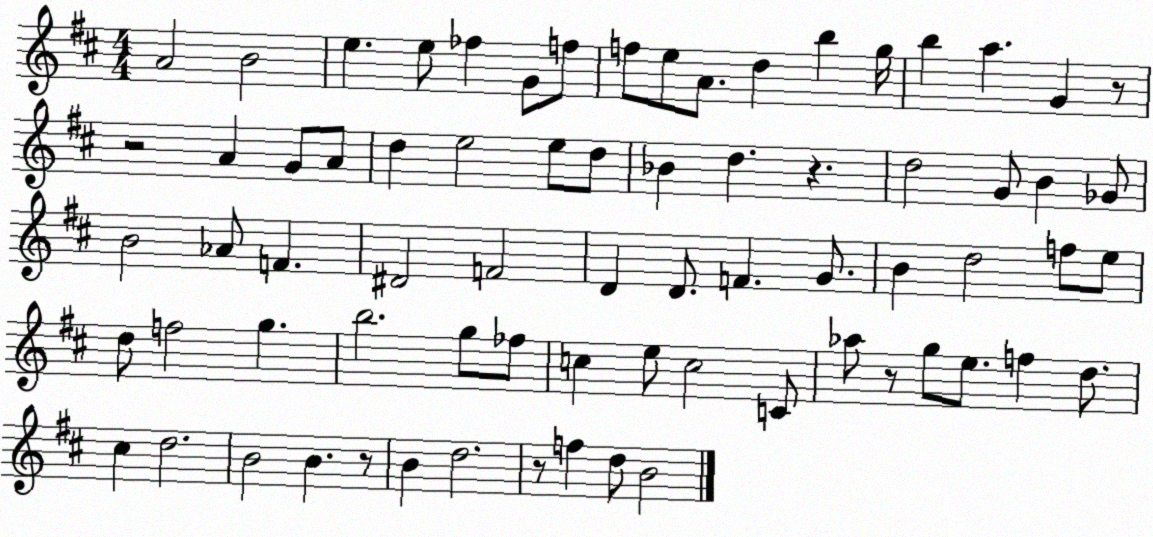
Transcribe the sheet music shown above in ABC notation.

X:1
T:
M:4/4
L:1/8
K:D
A4 B4 | e3 e _f2 G =f | =f e A3/2 d2 b2 g/2 | b2 a3 G2 z |
z4 A2 G A | d2 e4 e d | _B2 d3 z3 | d4 G B2 _G |
B4 _A =F3 | ^D4 =F4 | D2 D3/2 =F3 G3/2 | B2 d4 =f e |
d =f4 g3 | b6 g _f | =c2 e =c4 =C | _a z g e3/2 =f2 d3/2 |
c2 d6 | B4 B3 z | B2 d6 | z =f2 d B4 |]